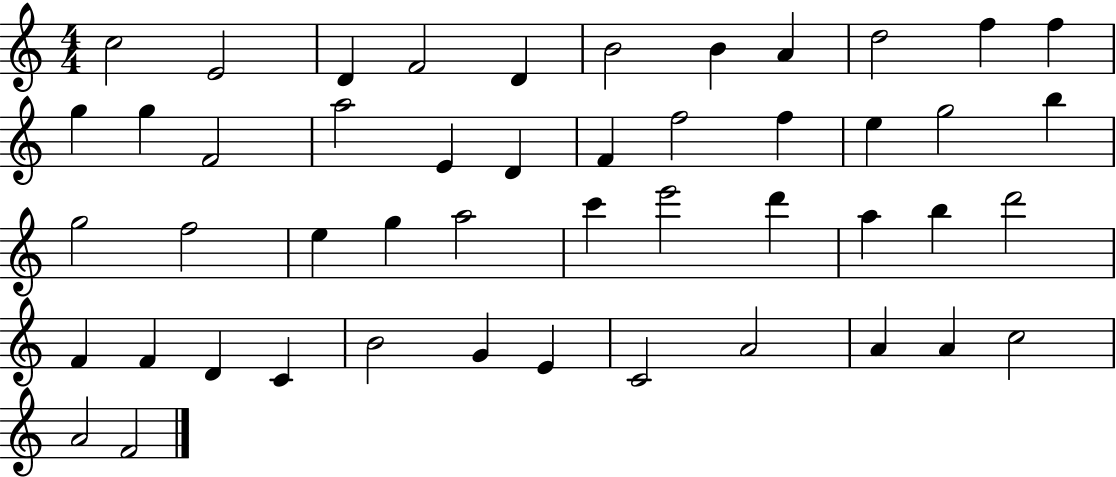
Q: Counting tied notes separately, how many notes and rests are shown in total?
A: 48